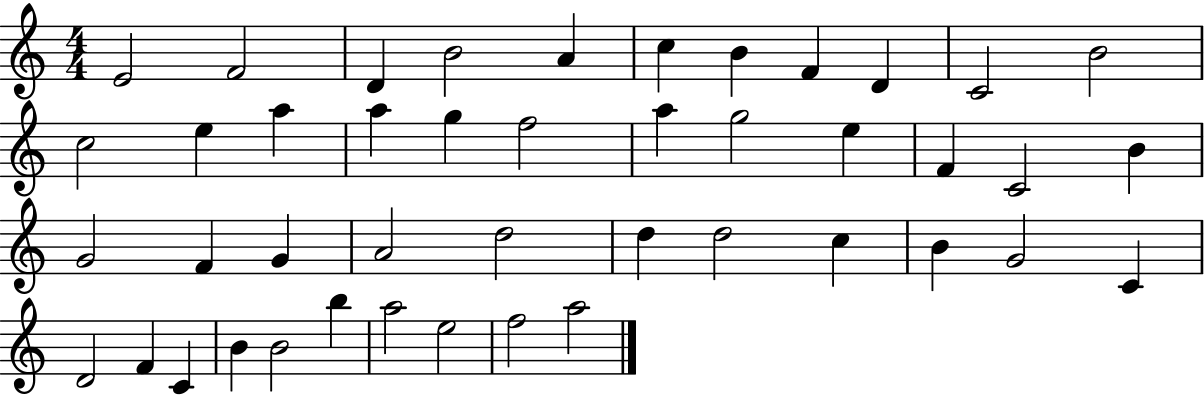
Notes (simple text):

E4/h F4/h D4/q B4/h A4/q C5/q B4/q F4/q D4/q C4/h B4/h C5/h E5/q A5/q A5/q G5/q F5/h A5/q G5/h E5/q F4/q C4/h B4/q G4/h F4/q G4/q A4/h D5/h D5/q D5/h C5/q B4/q G4/h C4/q D4/h F4/q C4/q B4/q B4/h B5/q A5/h E5/h F5/h A5/h